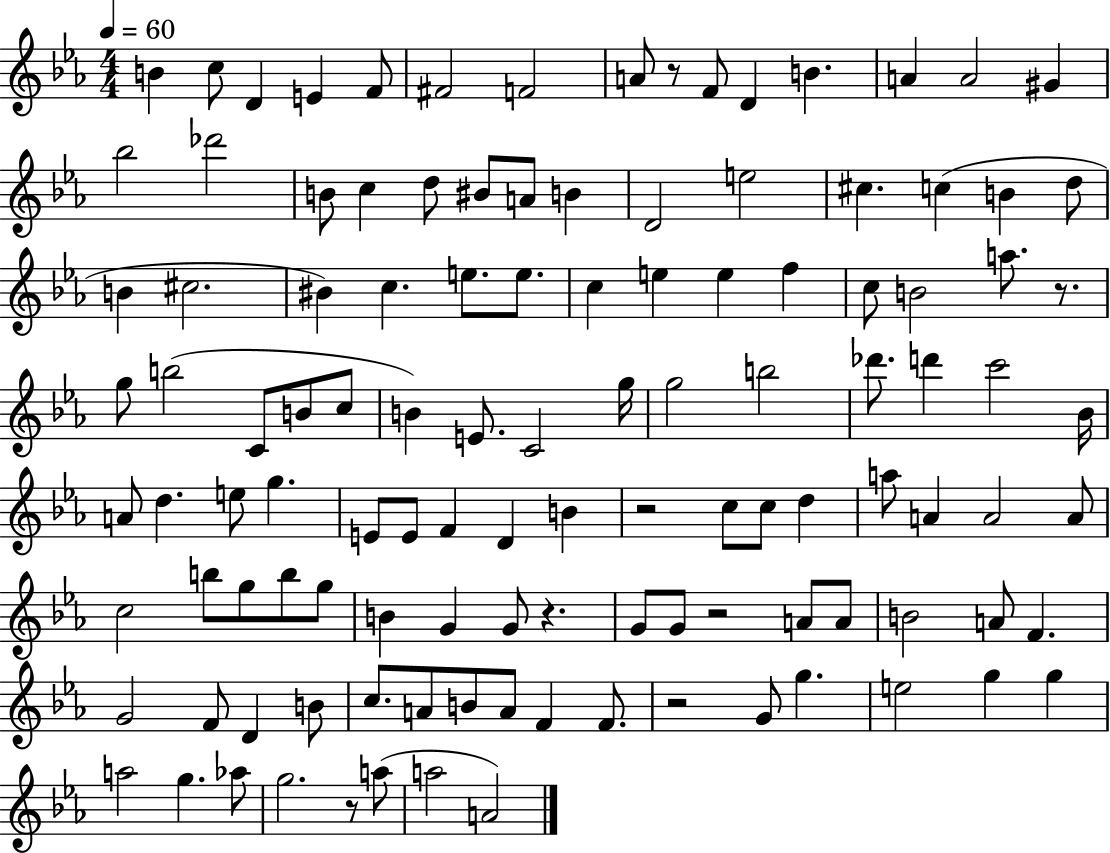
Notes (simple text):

B4/q C5/e D4/q E4/q F4/e F#4/h F4/h A4/e R/e F4/e D4/q B4/q. A4/q A4/h G#4/q Bb5/h Db6/h B4/e C5/q D5/e B#4/e A4/e B4/q D4/h E5/h C#5/q. C5/q B4/q D5/e B4/q C#5/h. B#4/q C5/q. E5/e. E5/e. C5/q E5/q E5/q F5/q C5/e B4/h A5/e. R/e. G5/e B5/h C4/e B4/e C5/e B4/q E4/e. C4/h G5/s G5/h B5/h Db6/e. D6/q C6/h Bb4/s A4/e D5/q. E5/e G5/q. E4/e E4/e F4/q D4/q B4/q R/h C5/e C5/e D5/q A5/e A4/q A4/h A4/e C5/h B5/e G5/e B5/e G5/e B4/q G4/q G4/e R/q. G4/e G4/e R/h A4/e A4/e B4/h A4/e F4/q. G4/h F4/e D4/q B4/e C5/e. A4/e B4/e A4/e F4/q F4/e. R/h G4/e G5/q. E5/h G5/q G5/q A5/h G5/q. Ab5/e G5/h. R/e A5/e A5/h A4/h